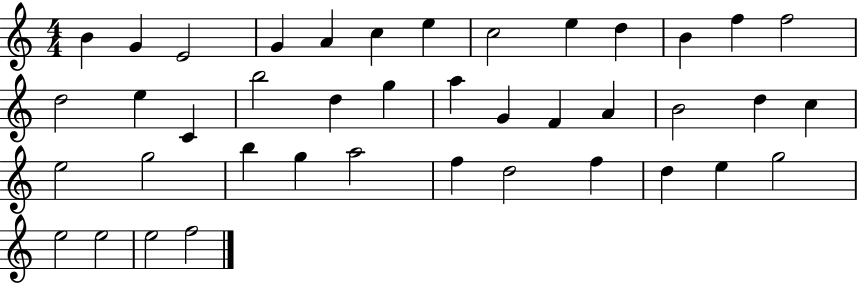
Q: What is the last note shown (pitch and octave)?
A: F5